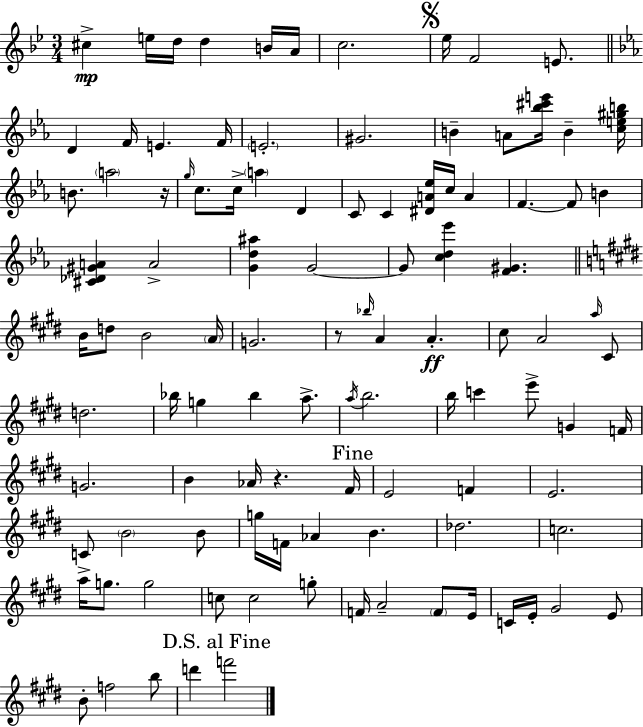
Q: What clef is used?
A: treble